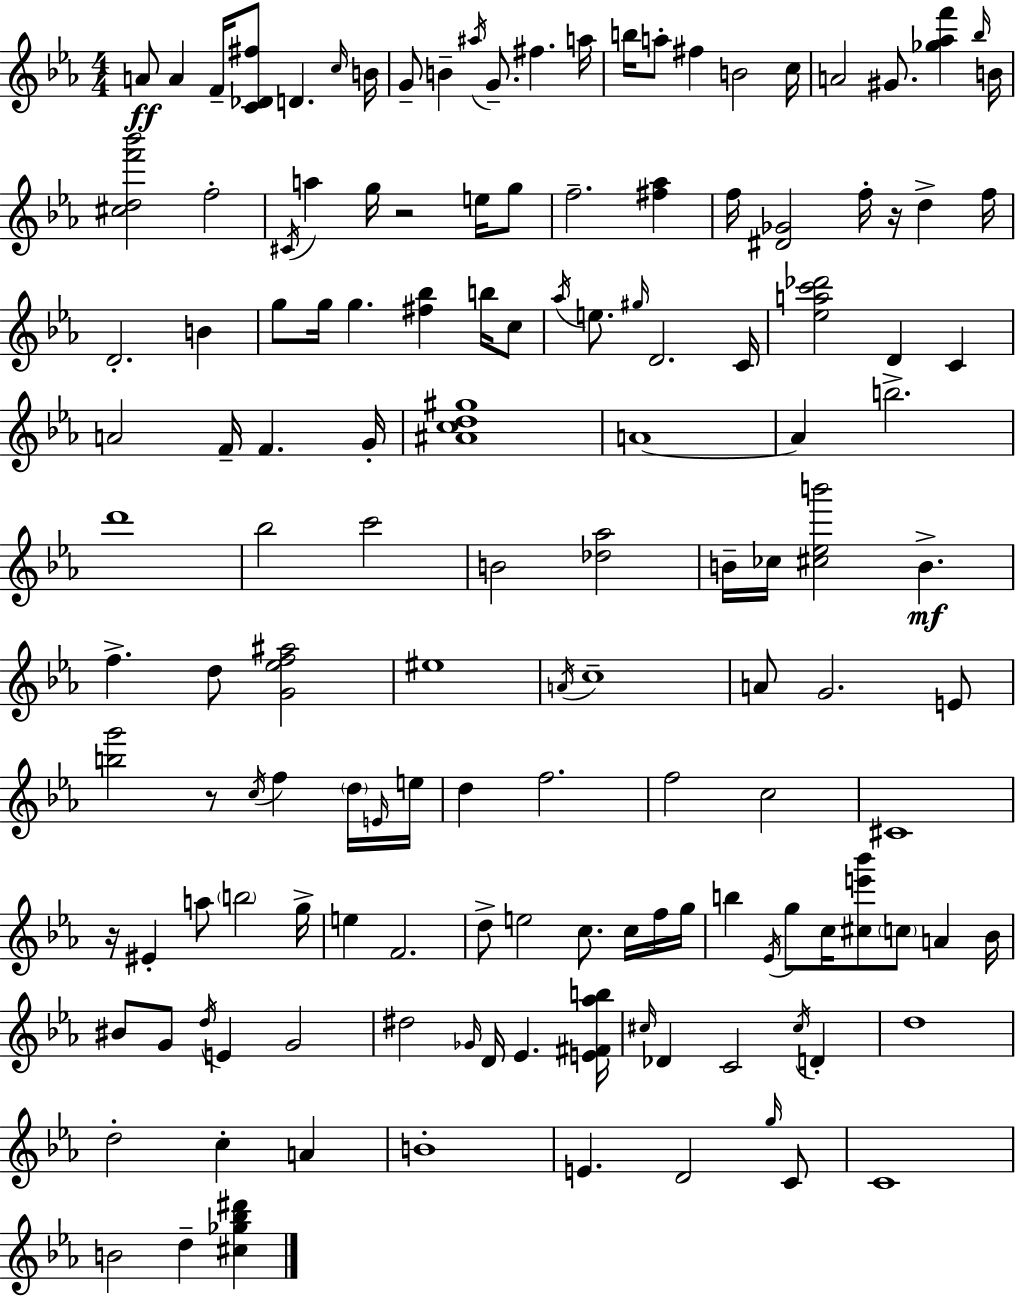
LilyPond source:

{
  \clef treble
  \numericTimeSignature
  \time 4/4
  \key c \minor
  a'8\ff a'4 f'16-- <c' des' fis''>8 d'4. \grace { c''16 } b'16 | g'8-- b'4-- \acciaccatura { ais''16 } g'8.-- fis''4. a''16 | b''16 a''8-. fis''4 b'2 c''16 | a'2 gis'8. <ges'' aes'' f'''>4 \grace { bes''16 } b'16 | \break <cis'' d'' f''' bes'''>2 f''2-. | \acciaccatura { cis'16 } a''4 g''16 r2 e''16 g''8 | f''2.-- <fis'' aes''>4 | f''16 <dis' ges'>2 f''16-. r16 d''4-> f''16 | \break d'2.-. b'4 | g''8 g''16 g''4. <fis'' bes''>4 b''16 c''8 | \acciaccatura { aes''16 } e''8. \grace { gis''16 } d'2. c'16 | <ees'' a'' c''' des'''>2 d'4 c'4 | \break a'2 f'16-- f'4. g'16-. | <ais' c'' d'' gis''>1 | a'1~ | a'4 b''2.-> | \break d'''1 | bes''2 c'''2 | b'2 <des'' aes''>2 | b'16-- ces''16 <cis'' ees'' b'''>2 b'4.->\mf | \break f''4.-> d''8 <g' ees'' f'' ais''>2 | eis''1 | \acciaccatura { a'16 } c''1-- | a'8 g'2. e'8 | \break <b'' g'''>2 r8 \acciaccatura { c''16 } f''4 \parenthesize d''16 \grace { e'16 } e''16 | d''4 f''2. | f''2 c''2 | cis'1 | \break r16 eis'4-. a''8 \parenthesize b''2 g''16-> | e''4 f'2. | d''8-> e''2 c''8. c''16 f''16 g''16 | b''4 \acciaccatura { ees'16 } g''8 c''16 <cis'' e''' bes'''>8 \parenthesize c''8 a'4 bes'16 | \break bis'8 g'8 \acciaccatura { d''16 } e'4 g'2 | dis''2 \grace { ges'16 } d'16 ees'4. <e' fis' aes'' b''>16 | \grace { cis''16 } des'4 c'2 \acciaccatura { cis''16 } d'4-. | d''1 | \break d''2-. c''4-. a'4 | b'1-. | e'4. d'2 \grace { g''16 } c'8 | c'1 | \break b'2 d''4-- <cis'' ges'' bes'' dis'''>4 | \bar "|."
}